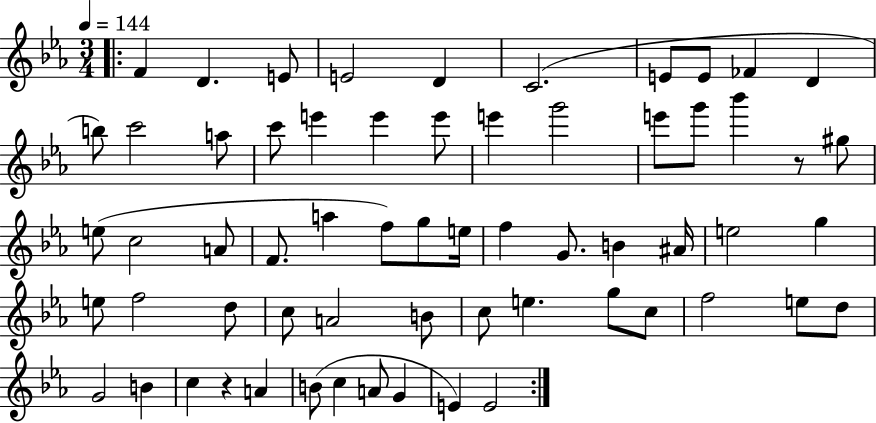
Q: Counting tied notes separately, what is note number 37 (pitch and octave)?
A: G5